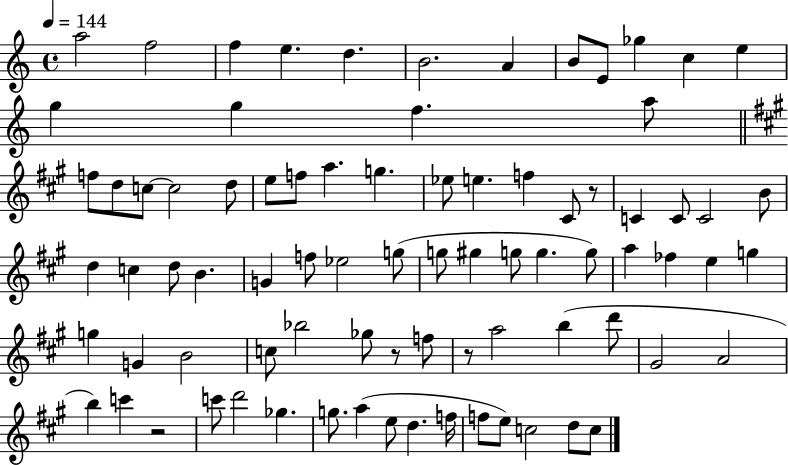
X:1
T:
M:C
L:1/8
Q:1/4=144
K:C
a4 f4 | f2 e3 d3 | B6 A2 | B E _g2 c2 e2 |
g2 g2 f3 a ||
K:A
=f d =c- =c4 d | e =f a3 =g3 | _e =e3 =f2 C z | =C2 =C =C4 B |
d2 =c2 d B3 | =G2 =f _e4 (=g | =g ^g2 =g =g3 =g) | a2 _f2 e2 =g2 |
=g2 =G2 B4 | =c _b4 _g z =f | z a4 (b2 d' | G4 A4 |
b2) =c'2 z4 | =c' d'4 _g3 | =g3/2 (a2 e d3 =f/2 | =f e) =c4 d =c |]